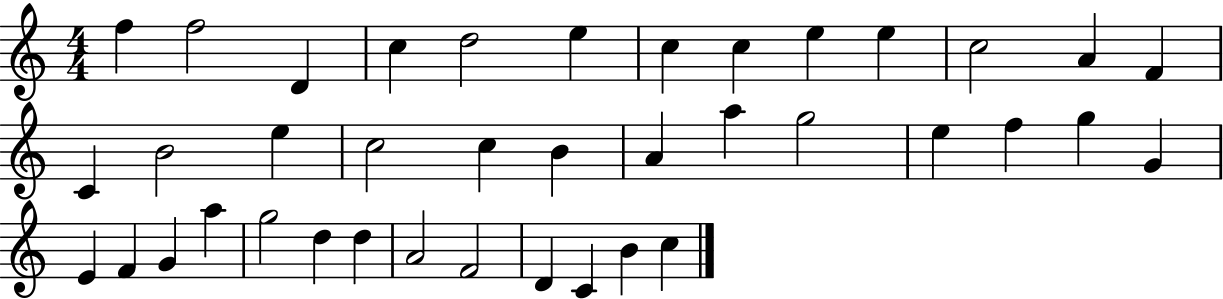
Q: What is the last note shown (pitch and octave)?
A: C5